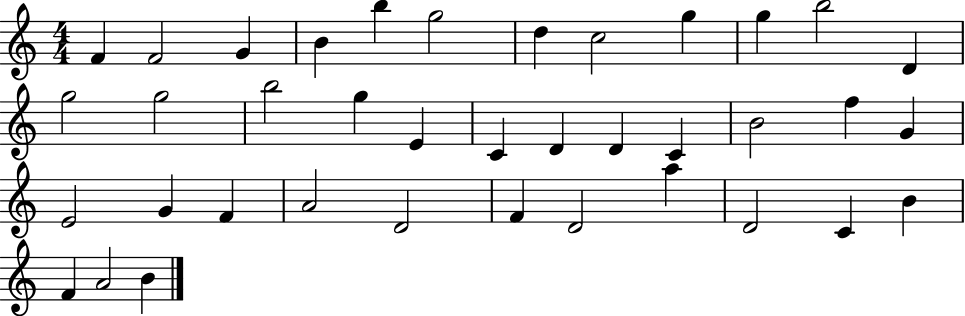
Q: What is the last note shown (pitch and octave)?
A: B4